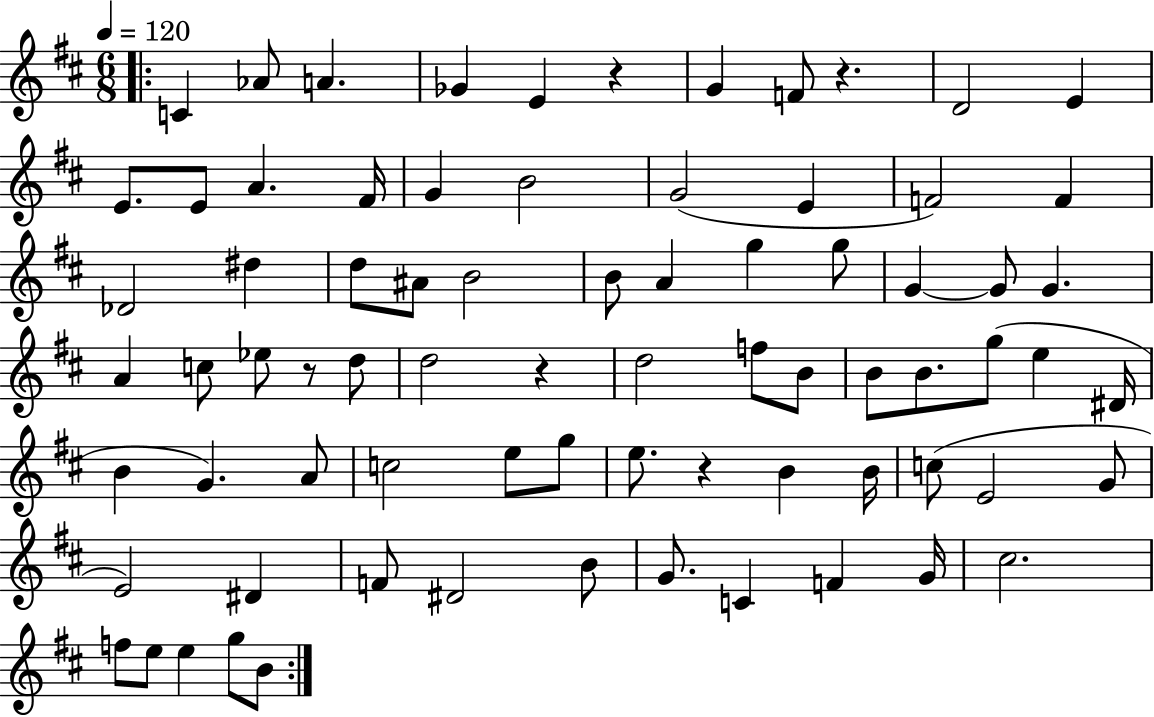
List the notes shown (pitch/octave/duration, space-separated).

C4/q Ab4/e A4/q. Gb4/q E4/q R/q G4/q F4/e R/q. D4/h E4/q E4/e. E4/e A4/q. F#4/s G4/q B4/h G4/h E4/q F4/h F4/q Db4/h D#5/q D5/e A#4/e B4/h B4/e A4/q G5/q G5/e G4/q G4/e G4/q. A4/q C5/e Eb5/e R/e D5/e D5/h R/q D5/h F5/e B4/e B4/e B4/e. G5/e E5/q D#4/s B4/q G4/q. A4/e C5/h E5/e G5/e E5/e. R/q B4/q B4/s C5/e E4/h G4/e E4/h D#4/q F4/e D#4/h B4/e G4/e. C4/q F4/q G4/s C#5/h. F5/e E5/e E5/q G5/e B4/e